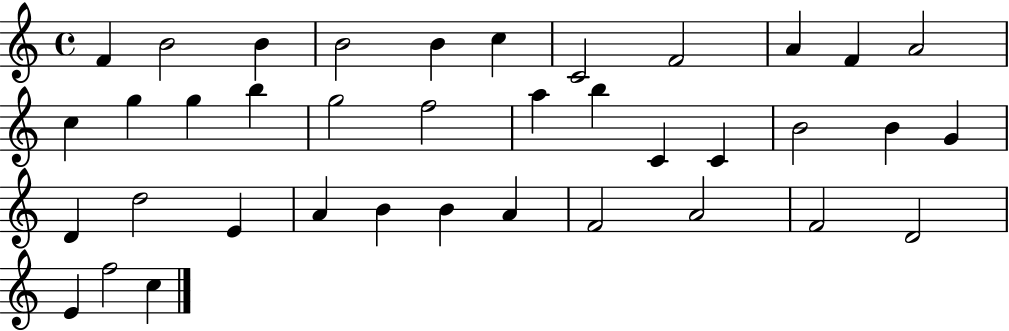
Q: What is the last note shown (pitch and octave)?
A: C5